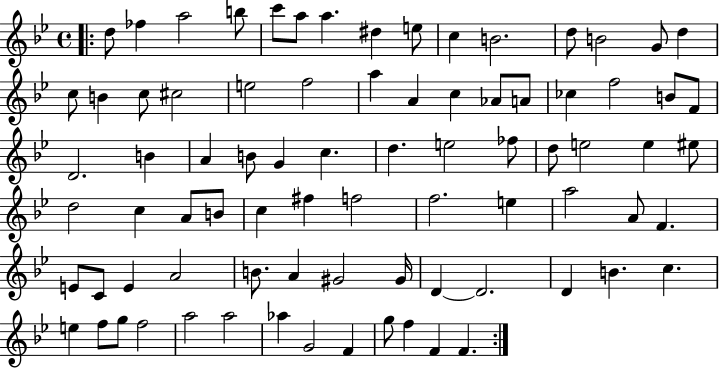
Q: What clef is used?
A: treble